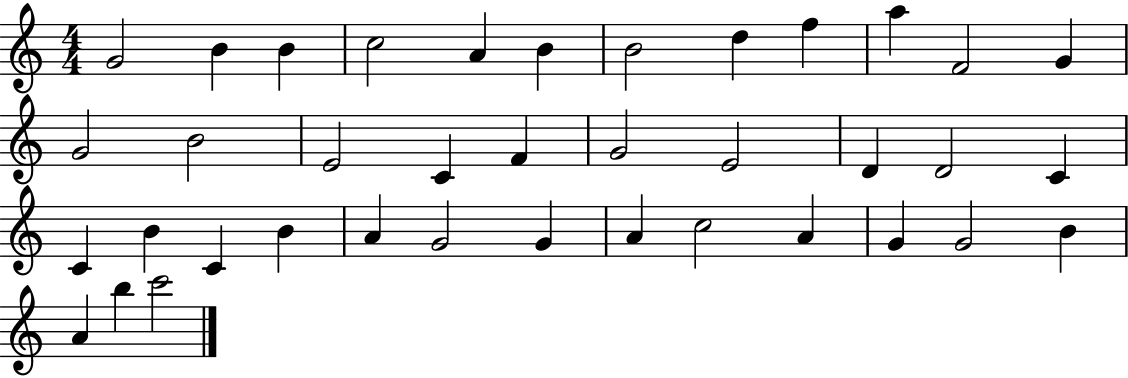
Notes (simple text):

G4/h B4/q B4/q C5/h A4/q B4/q B4/h D5/q F5/q A5/q F4/h G4/q G4/h B4/h E4/h C4/q F4/q G4/h E4/h D4/q D4/h C4/q C4/q B4/q C4/q B4/q A4/q G4/h G4/q A4/q C5/h A4/q G4/q G4/h B4/q A4/q B5/q C6/h